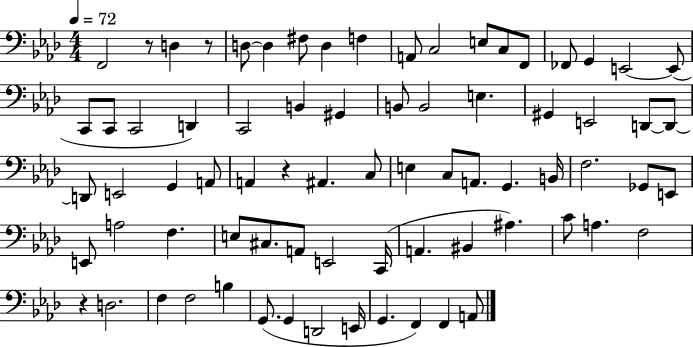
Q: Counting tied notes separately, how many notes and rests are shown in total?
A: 75